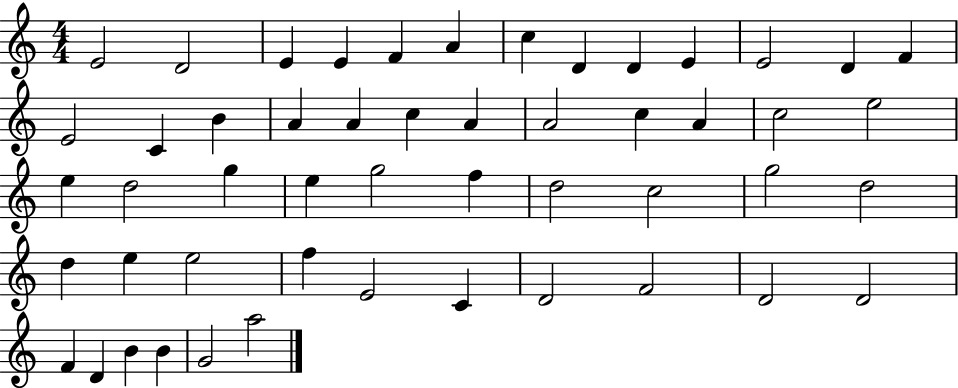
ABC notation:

X:1
T:
M:4/4
L:1/8
K:C
E4 D4 | E2 E2 F2 A2 | c2 D2 D2 E2 | E4 D2 F2 |
E4 C2 B2 | A2 A2 c2 A2 | A4 c2 A2 | c4 e4 |
e2 d4 g2 | e2 g4 f2 | d4 c4 | g4 d4 |
d2 e2 e4 | f2 E4 C2 | D4 F4 | D4 D4 |
F2 D2 B2 B2 | G4 a4 |]